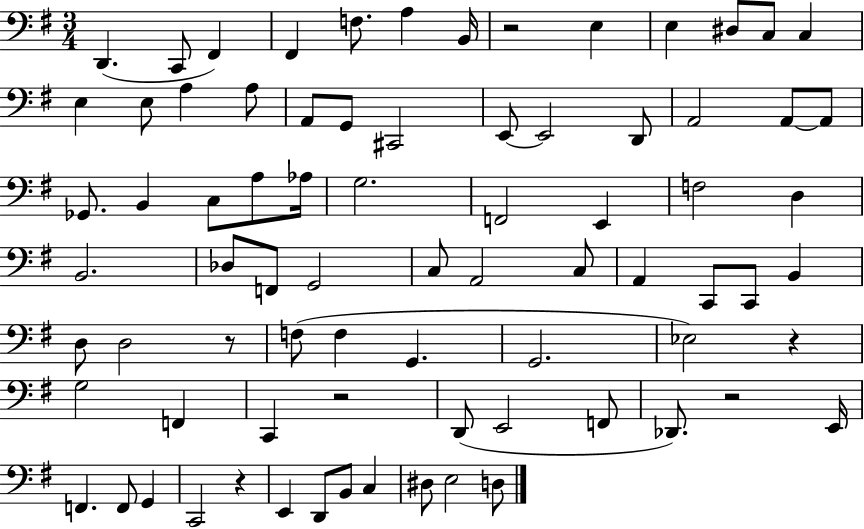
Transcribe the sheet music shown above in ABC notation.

X:1
T:
M:3/4
L:1/8
K:G clef=bass
(D,,3 C,, F,,2) | F,,2 =F,3/2 A,2 B,,/2 | z4 E,2 | E,2 ^D, C, C,2 |
E,2 E, A,2 A, | A,, G,, ^C,,4 | E,,- E,,4 D,, | A,,4 A,,- A,, |
_G,,3/2 B,,2 C, A, _A,/2 | G,6 | =F,,4 E,,2 | =F,4 D,2 |
B,,6 | _D, =F,, G,,4 | C, A,,4 C, | A,,2 C,, C,, B,,2 |
D, D,4 z | (=F, =F,2 G,,3 | G,,6 | _E,4) z2 |
G,4 =F,,2 | C,,2 z4 | (D,, E,,4 =F,, | _D,,3/2) z4 E,,/2 |
=F,,3 =F,, G,,2 | C,,4 z2 | E,,2 D,, B,, C,2 | ^D, E,4 =D, |]